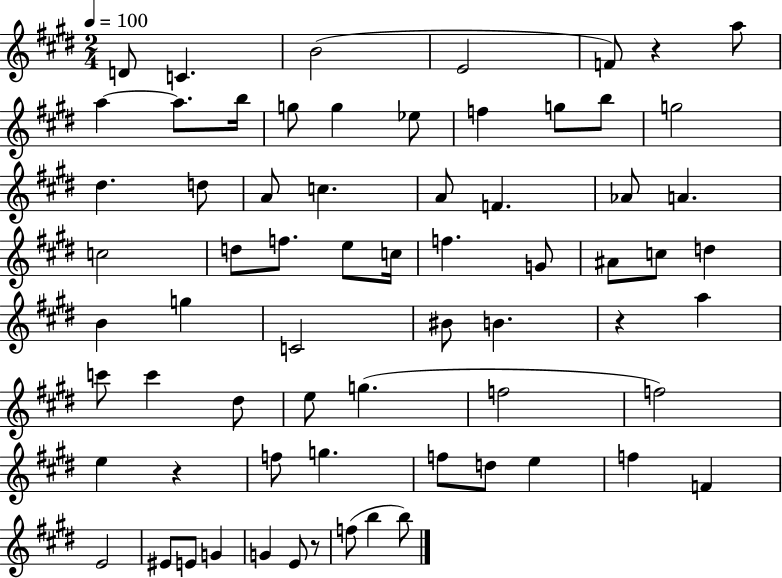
{
  \clef treble
  \numericTimeSignature
  \time 2/4
  \key e \major
  \tempo 4 = 100
  d'8 c'4. | b'2( | e'2 | f'8) r4 a''8 | \break a''4~ a''8. b''16 | g''8 g''4 ees''8 | f''4 g''8 b''8 | g''2 | \break dis''4. d''8 | a'8 c''4. | a'8 f'4. | aes'8 a'4. | \break c''2 | d''8 f''8. e''8 c''16 | f''4. g'8 | ais'8 c''8 d''4 | \break b'4 g''4 | c'2 | bis'8 b'4. | r4 a''4 | \break c'''8 c'''4 dis''8 | e''8 g''4.( | f''2 | f''2) | \break e''4 r4 | f''8 g''4. | f''8 d''8 e''4 | f''4 f'4 | \break e'2 | eis'8 e'8 g'4 | g'4 e'8 r8 | f''8( b''4 b''8) | \break \bar "|."
}